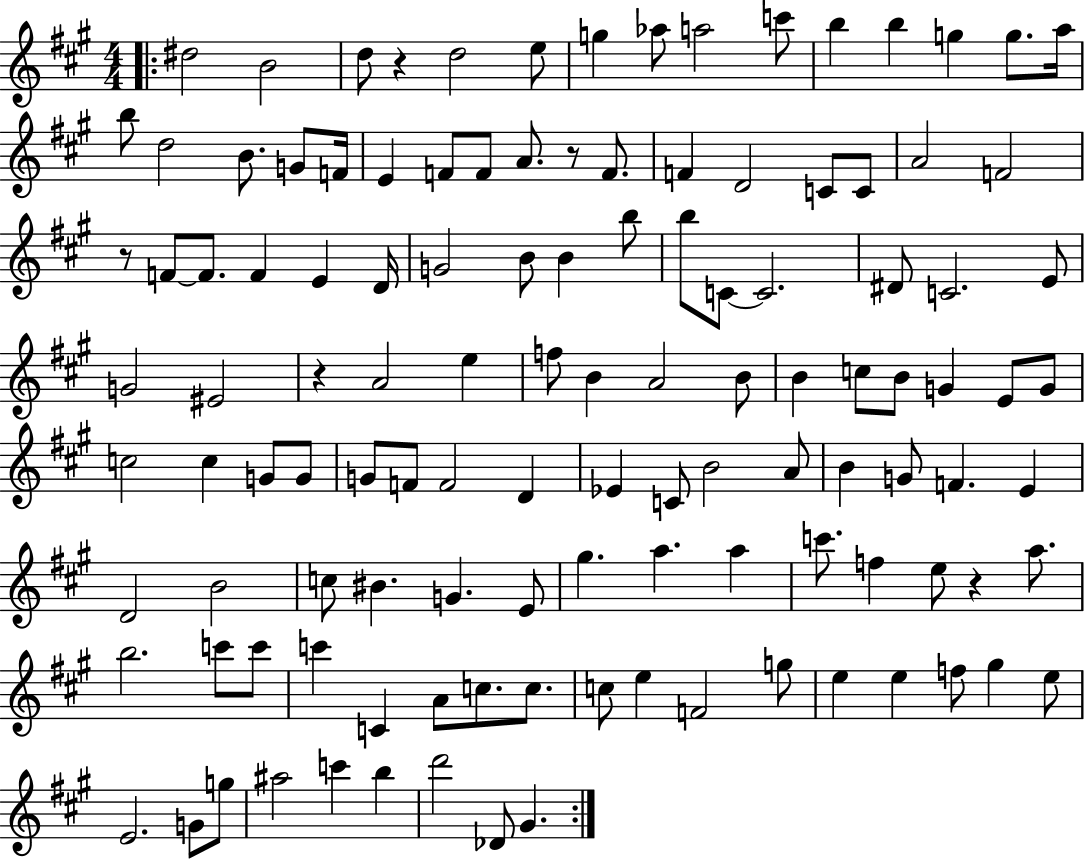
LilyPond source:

{
  \clef treble
  \numericTimeSignature
  \time 4/4
  \key a \major
  \repeat volta 2 { \bar ".|:" dis''2 b'2 | d''8 r4 d''2 e''8 | g''4 aes''8 a''2 c'''8 | b''4 b''4 g''4 g''8. a''16 | \break b''8 d''2 b'8. g'8 f'16 | e'4 f'8 f'8 a'8. r8 f'8. | f'4 d'2 c'8 c'8 | a'2 f'2 | \break r8 f'8~ f'8. f'4 e'4 d'16 | g'2 b'8 b'4 b''8 | b''8 c'8~ c'2. | dis'8 c'2. e'8 | \break g'2 eis'2 | r4 a'2 e''4 | f''8 b'4 a'2 b'8 | b'4 c''8 b'8 g'4 e'8 g'8 | \break c''2 c''4 g'8 g'8 | g'8 f'8 f'2 d'4 | ees'4 c'8 b'2 a'8 | b'4 g'8 f'4. e'4 | \break d'2 b'2 | c''8 bis'4. g'4. e'8 | gis''4. a''4. a''4 | c'''8. f''4 e''8 r4 a''8. | \break b''2. c'''8 c'''8 | c'''4 c'4 a'8 c''8. c''8. | c''8 e''4 f'2 g''8 | e''4 e''4 f''8 gis''4 e''8 | \break e'2. g'8 g''8 | ais''2 c'''4 b''4 | d'''2 des'8 gis'4. | }
}